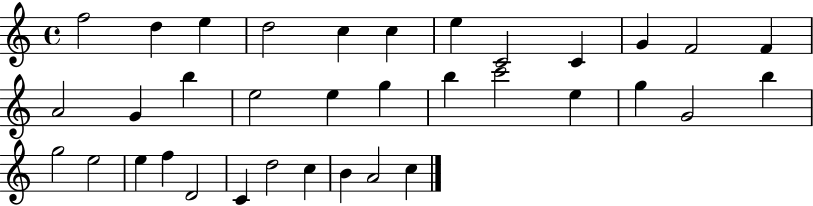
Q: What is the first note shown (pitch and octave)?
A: F5